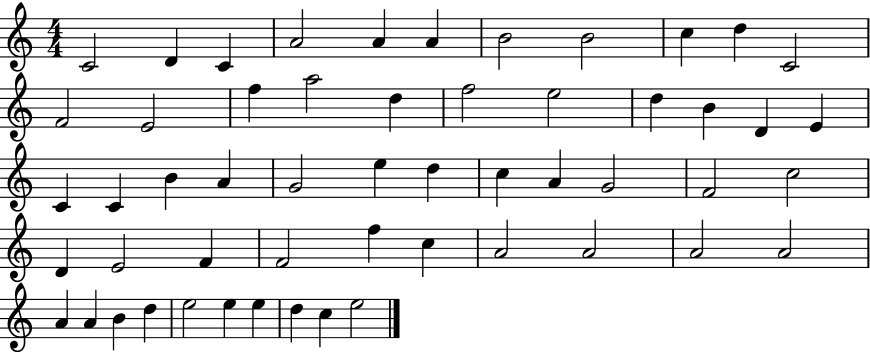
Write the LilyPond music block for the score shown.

{
  \clef treble
  \numericTimeSignature
  \time 4/4
  \key c \major
  c'2 d'4 c'4 | a'2 a'4 a'4 | b'2 b'2 | c''4 d''4 c'2 | \break f'2 e'2 | f''4 a''2 d''4 | f''2 e''2 | d''4 b'4 d'4 e'4 | \break c'4 c'4 b'4 a'4 | g'2 e''4 d''4 | c''4 a'4 g'2 | f'2 c''2 | \break d'4 e'2 f'4 | f'2 f''4 c''4 | a'2 a'2 | a'2 a'2 | \break a'4 a'4 b'4 d''4 | e''2 e''4 e''4 | d''4 c''4 e''2 | \bar "|."
}